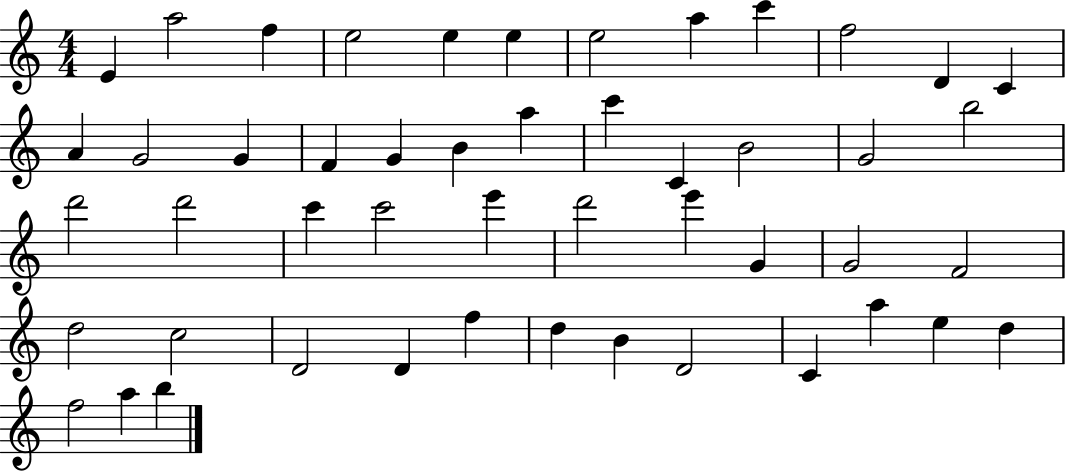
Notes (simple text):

E4/q A5/h F5/q E5/h E5/q E5/q E5/h A5/q C6/q F5/h D4/q C4/q A4/q G4/h G4/q F4/q G4/q B4/q A5/q C6/q C4/q B4/h G4/h B5/h D6/h D6/h C6/q C6/h E6/q D6/h E6/q G4/q G4/h F4/h D5/h C5/h D4/h D4/q F5/q D5/q B4/q D4/h C4/q A5/q E5/q D5/q F5/h A5/q B5/q